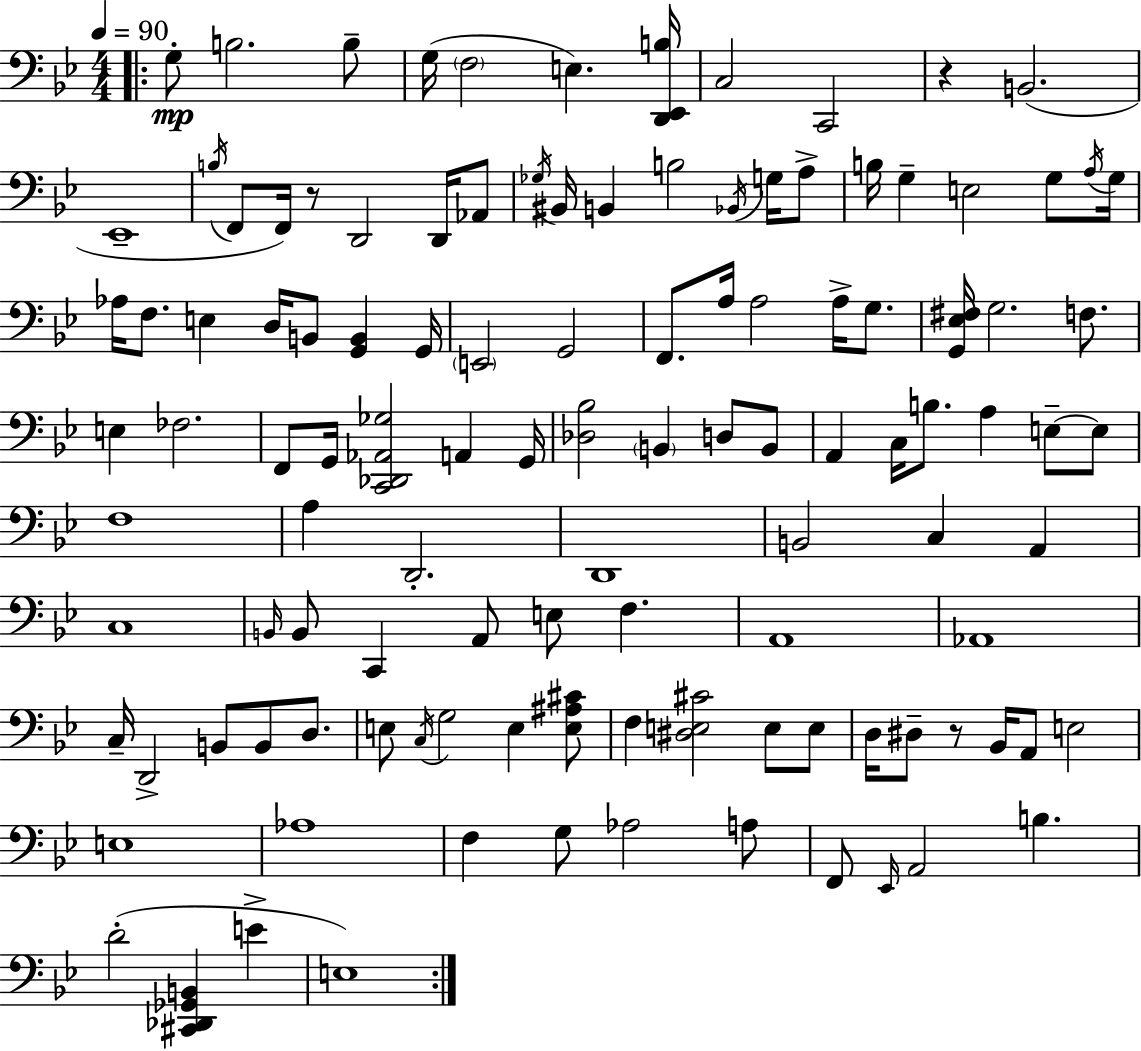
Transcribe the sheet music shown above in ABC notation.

X:1
T:
M:4/4
L:1/8
Q:1/4=90
K:Bb clef=bass
|: !mp!.G, =B,6 !tenuto!=B, | (G,/2 F,4 =E,3) [D,,_E,,=B,]/2 | C,4 C,,4 | z2 (=B,,6 |
!tenuto!E,,8 | {/=B,/2} F,, F,,/2) z D,,4 D,,/2 _A,, | {/_G,/2} ^B,,/2 =B,,2 =B,4 {/_B,,/2} =G,/2 !accent!A, | =B,/2 !tenuto!G,2 =E,4 G, {/A,/2} G,/2 |
_A,/2 F,3/2 =E,2 D,/2 =B,, [G,,=B,,]2 G,,/2 | =E,,4 G,,4 | F,,3/2 A,/2 A,4 !accent!A,/2 G,3/2 | [G,,E,^F,]/2 G,6 =F,3/2 |
=E,2 _F,6 | F,, G,,/2 [C,,_D,,_A,,_G,]4 =A,,2 =G,,/2 | [_D,B,]4 =B,,2 =D, =B,, | A,,2 C,/2 =B,3/2 A,2 !tenuto!=E,- =E, |
F,8 | A,2 .D,,6 | D,,8 | =B,,4 C,2 A,,2 |
C,8 | {=B,,/2} =B,, C,,2 A,, =E, F,3 | A,,8 | _A,,8 |
!tenuto!C,/2 !accent!D,,4 =B,, =B,, D,3/2 | =E, {/C,/2} G,4 =E,2 [=E,^A,^C] | F,2 [^D,=E,^C]4 =E, =E, | D,/2 !tenuto!^D, z B,,/2 A,, =E,4 |
=E,8 | _A,8 | F,2 G, _A,4 =A, | F,, {E,,/2} A,,4 =B,3 |
(.D4 [^C,,_D,,_G,,=B,,]2 !accent!=E2 | =E,8) :|